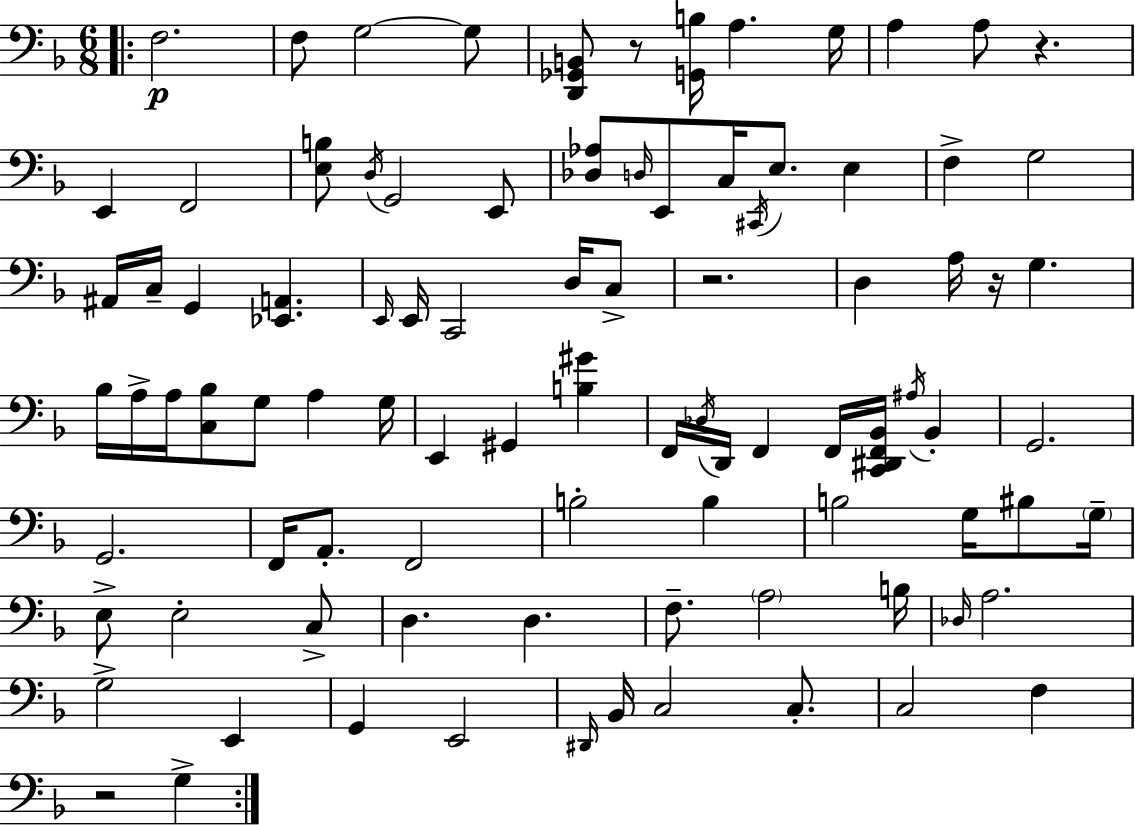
X:1
T:
M:6/8
L:1/8
K:Dm clef=bass
|: !p!F,6 | F, G,4- G, | [D,,_G,,=B,,] z [=G,,=B,]/2 A,3 =G,/2 | A,2 A, z3 |
E,,2 F,,4 | [E,=B,] {/D,/2} G,,4 E,, | [_D,_A,] {=D,/2} E,, C,/2 {/^C,,/2} E,3/2 E,2 | !accent!F,2 G,4 |
^A,,/2 !tenuto!C,/2 G,,2 [_E,,=A,,]3 | {E,,/2} E,,/2 C,,4 D,/2 !accent!C, | z6 | D,2 A,/2 z/2 G,3 |
B,/2 !accent!A,/2 A,/2 [C,B,] G, A,2 G,/2 | E,,2 ^G,,2 [=B,^G]2 | F,,/2 {/_D,/2} =D,,/2 F,,2 F,,/2 [C,,^D,,F,,B,,]/2 {/^A,/2} .B,,2 | G,,6 |
G,,6 | F,,/2 .A,,3/2 F,,4 | .=B,4 =B,2 | =B,4 G,/2 ^B, !tenuto!G,/2 |
!accent!E, .E,4 !accent!C, | D,3 D,3 | !tenuto!F,3/2 A,4 =B,/2 | {_D,/2} A,6 |
!accent!G,4 E,,2 | G,,2 E,,4 | {^D,,/2} B,,/2 C,4 .C,3/2 | C,4 F,2 |
z4 !accent!G,2 :|